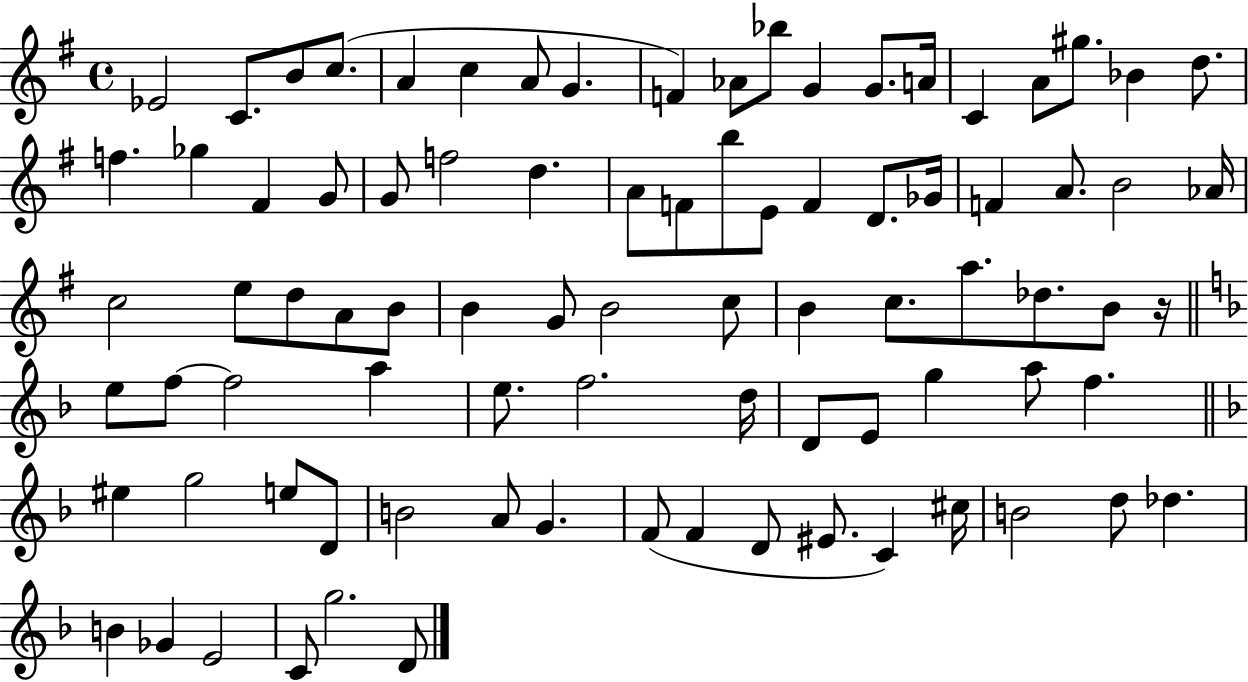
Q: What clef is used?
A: treble